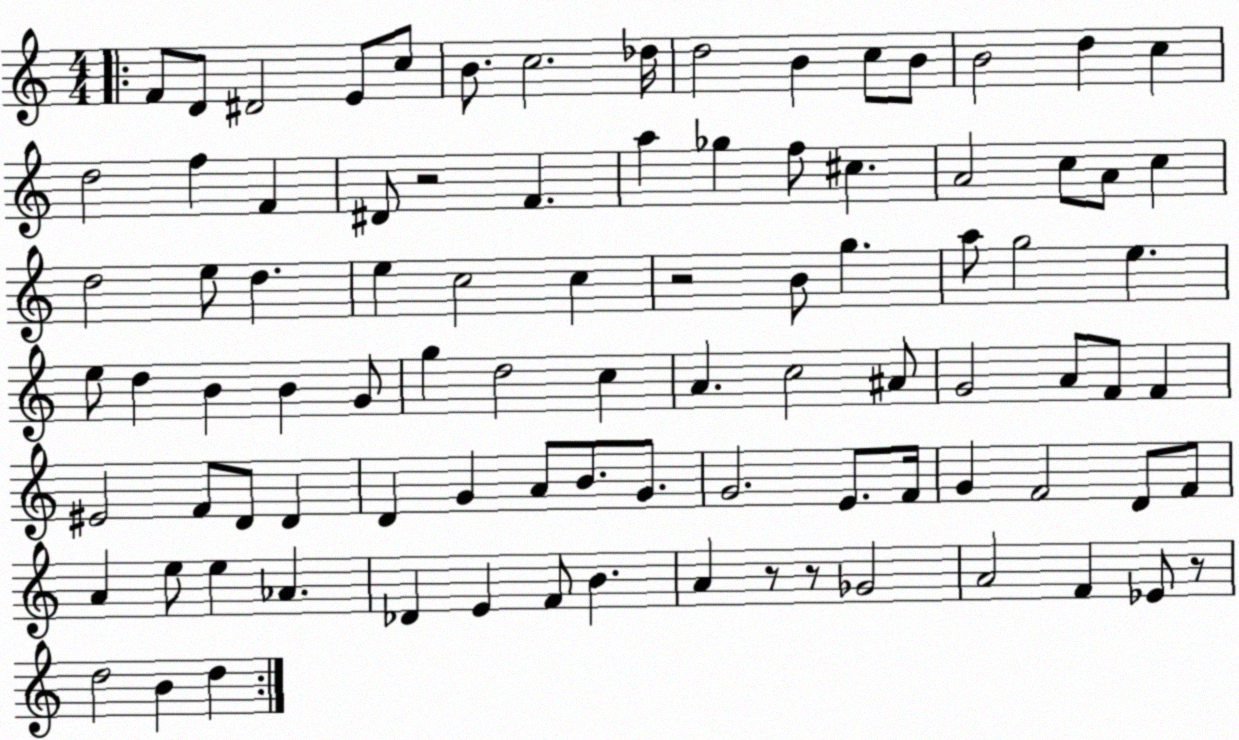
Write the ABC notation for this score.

X:1
T:
M:4/4
L:1/8
K:C
|: F D ^D4 E c | B3/2 c6 _d/2 | d4 B2 c B | B4 d2 c2 |
d4 f2 F2 | ^D z4 F3 | a2 _g2 f ^c3 | A4 c A c2 |
d4 e d3 | e2 c4 c2 | z4 B g3 | a g4 e3 |
e d2 B2 B2 G | g2 d4 c2 | A3 c4 ^A | G4 A F F2 |
^E4 F D D2 | D2 G2 A B3/2 G3/2 | G6 E3/2 F/2 | G2 F4 D F |
A2 e e2 _A3 | _D2 E2 F B3 | A2 z z _G4 | A4 F2 _E z |
d4 B2 d2 :|